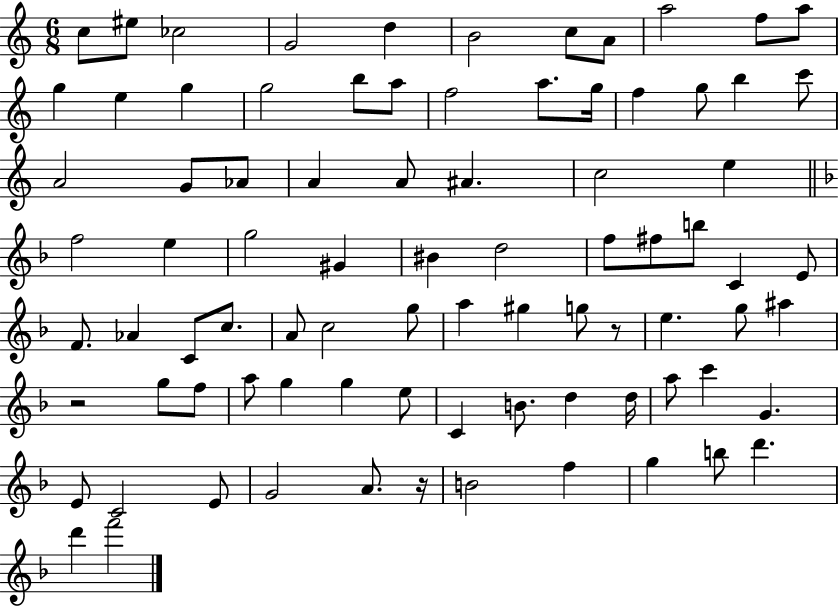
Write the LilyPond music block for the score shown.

{
  \clef treble
  \numericTimeSignature
  \time 6/8
  \key c \major
  c''8 eis''8 ces''2 | g'2 d''4 | b'2 c''8 a'8 | a''2 f''8 a''8 | \break g''4 e''4 g''4 | g''2 b''8 a''8 | f''2 a''8. g''16 | f''4 g''8 b''4 c'''8 | \break a'2 g'8 aes'8 | a'4 a'8 ais'4. | c''2 e''4 | \bar "||" \break \key f \major f''2 e''4 | g''2 gis'4 | bis'4 d''2 | f''8 fis''8 b''8 c'4 e'8 | \break f'8. aes'4 c'8 c''8. | a'8 c''2 g''8 | a''4 gis''4 g''8 r8 | e''4. g''8 ais''4 | \break r2 g''8 f''8 | a''8 g''4 g''4 e''8 | c'4 b'8. d''4 d''16 | a''8 c'''4 g'4. | \break e'8 c'2 e'8 | g'2 a'8. r16 | b'2 f''4 | g''4 b''8 d'''4. | \break d'''4 f'''2 | \bar "|."
}